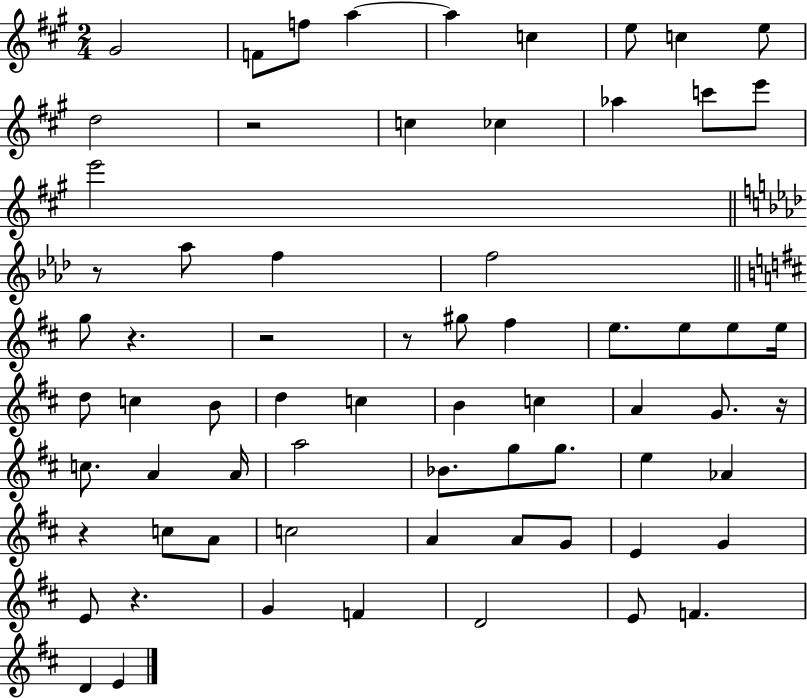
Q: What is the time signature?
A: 2/4